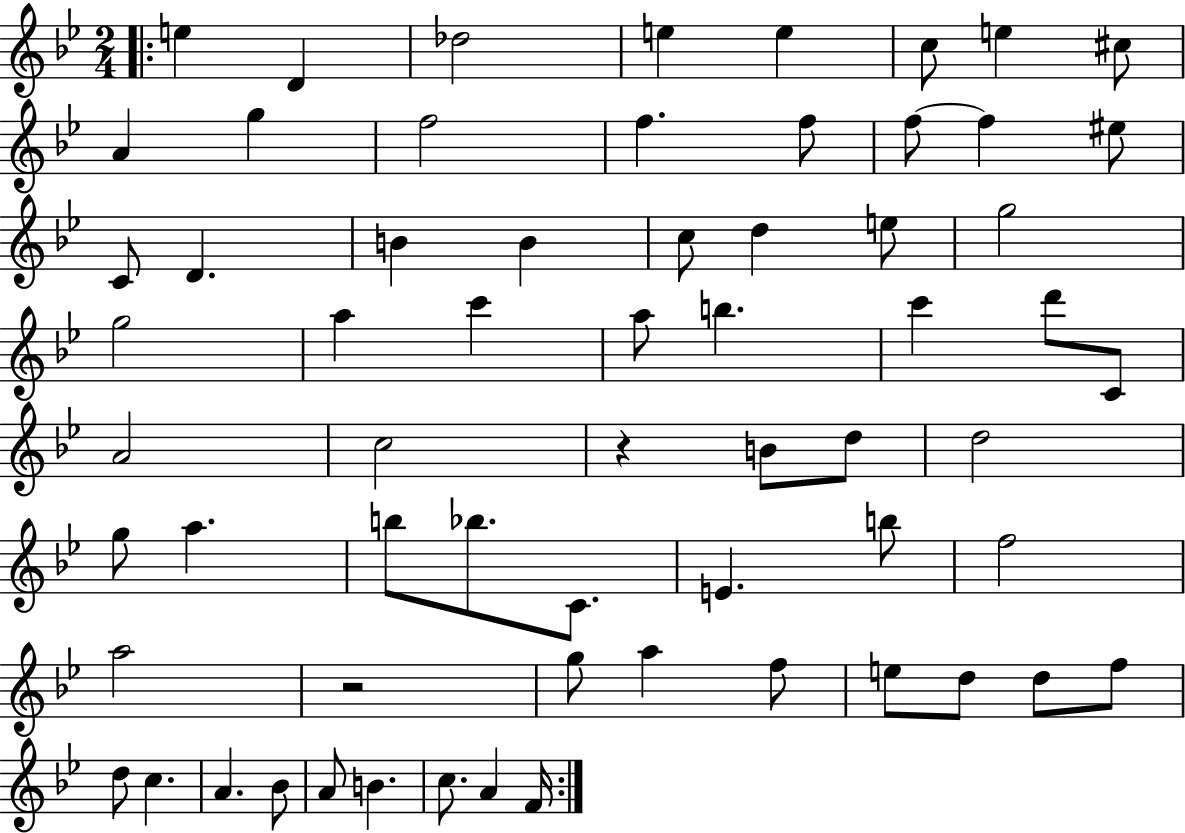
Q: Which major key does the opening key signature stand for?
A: Bb major